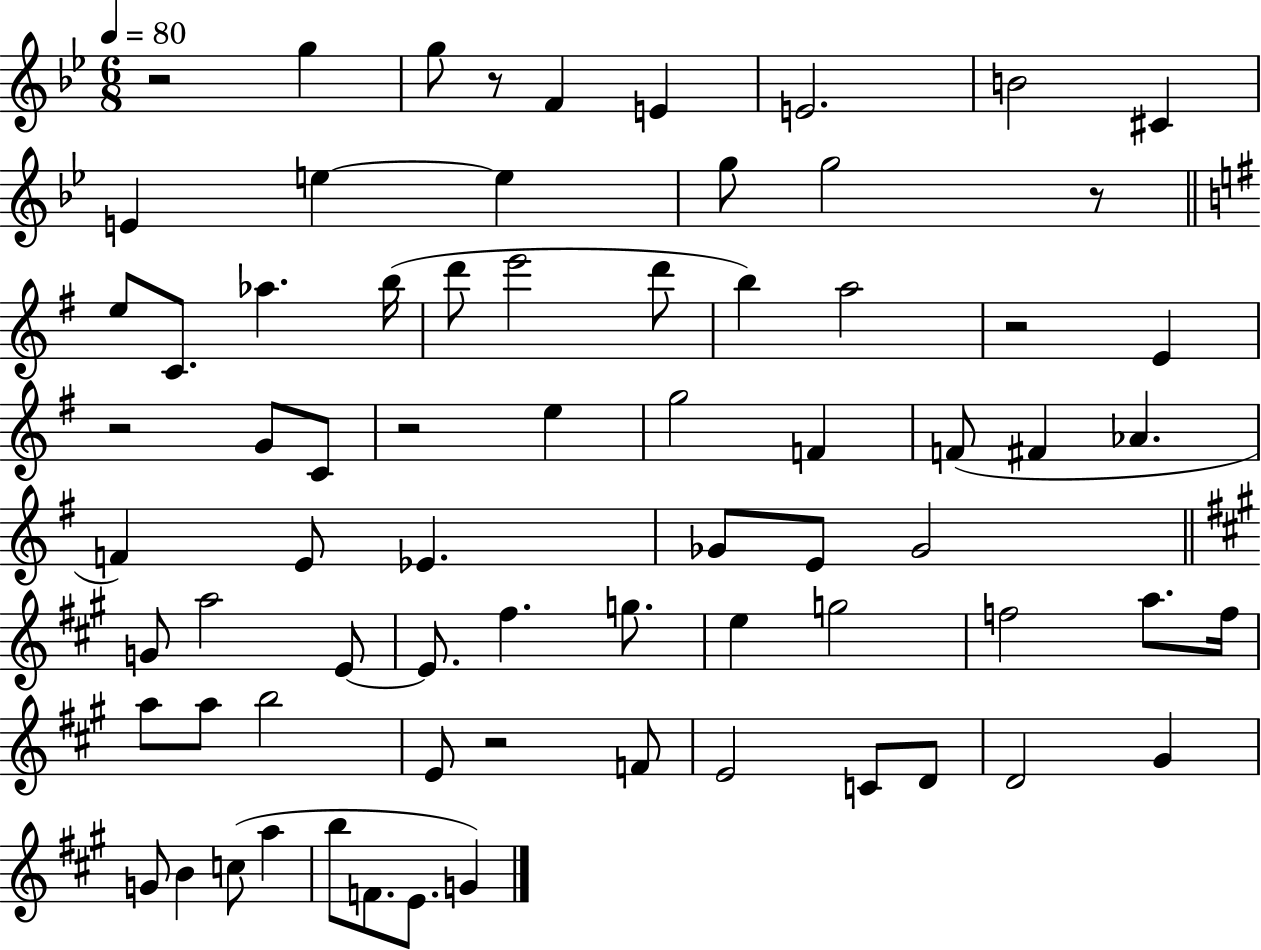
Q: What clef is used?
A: treble